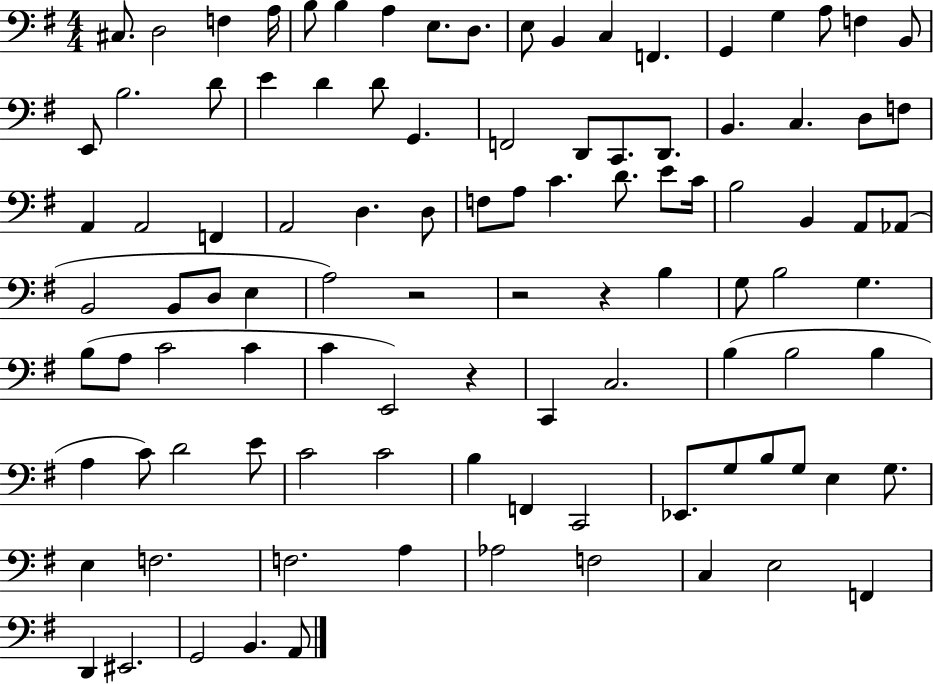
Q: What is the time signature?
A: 4/4